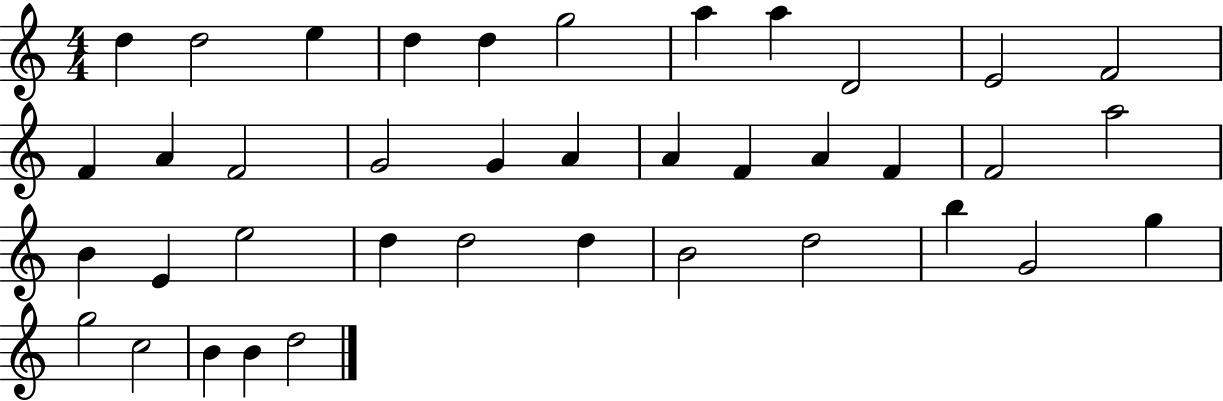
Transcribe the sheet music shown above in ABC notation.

X:1
T:
M:4/4
L:1/8
K:C
d2 d4 e2 | d2 d2 g4 | a2 a2 D4 | E4 F4 |
F2 A2 F4 | G4 G2 A2 | A2 F2 A2 F2 | F4 a4 |
B2 E2 e4 | d2 d4 d2 | B4 d4 | b2 G4 g2 |
g4 c4 | B2 B2 d4 |]